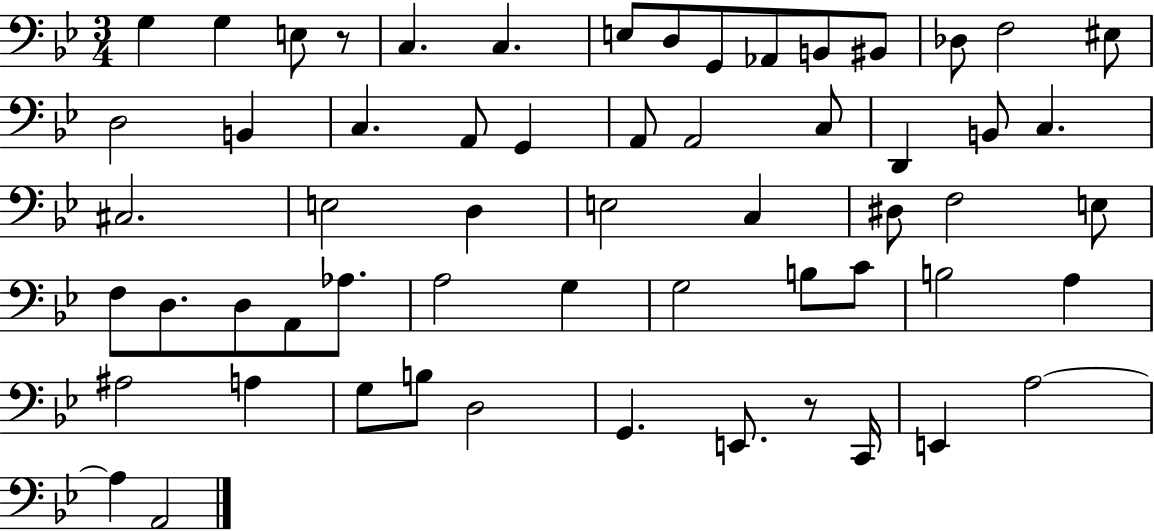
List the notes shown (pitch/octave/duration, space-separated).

G3/q G3/q E3/e R/e C3/q. C3/q. E3/e D3/e G2/e Ab2/e B2/e B#2/e Db3/e F3/h E#3/e D3/h B2/q C3/q. A2/e G2/q A2/e A2/h C3/e D2/q B2/e C3/q. C#3/h. E3/h D3/q E3/h C3/q D#3/e F3/h E3/e F3/e D3/e. D3/e A2/e Ab3/e. A3/h G3/q G3/h B3/e C4/e B3/h A3/q A#3/h A3/q G3/e B3/e D3/h G2/q. E2/e. R/e C2/s E2/q A3/h A3/q A2/h